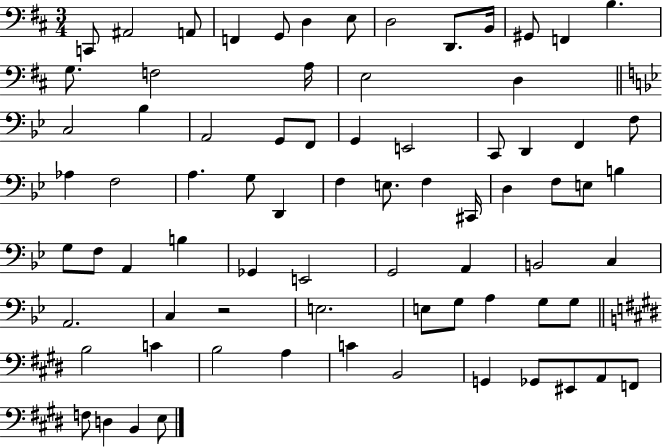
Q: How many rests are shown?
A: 1